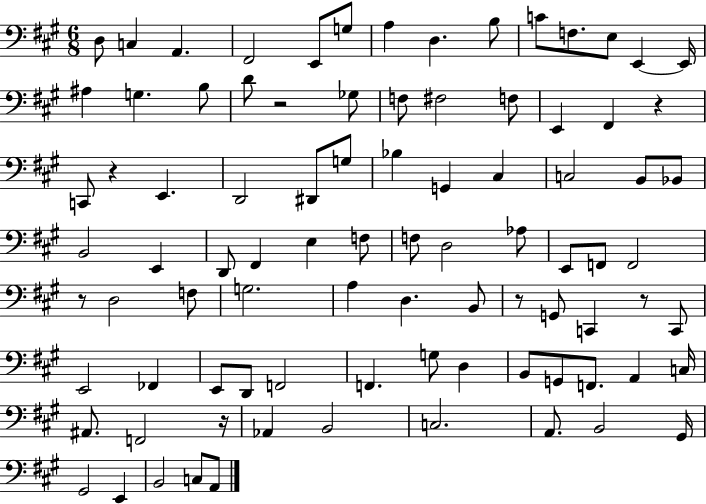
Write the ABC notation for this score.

X:1
T:
M:6/8
L:1/8
K:A clef=bass
D, =C,2 A,,3 | F,,4 E,, =G, | A,2 D,3 B, | =C =F,3/2 E, E,,2- E,,/2 |
^A,2 =G,3 B, | D z4 _G, | =F, ^F,4 =F, | E,,2 F,,2 z2 |
=C,, z2 E,,3 | D,,4 ^D,, =G, | _B,2 =G,,2 C,2 | =C,4 B,, _B,, |
B,,4 E,,2 | D,, F,,2 E,2 =F, | =F, D,4 _A, | E,, =F,, =F,,4 |
z D,4 =F, | =G,6 | A,2 D,3 B,, | z =G,, =C,,2 z =C,, |
E,,4 _F,,2 | E,, D,, =F,,4 | =F,,3 =G, D,2 | B,, =G,, =F,,3/2 A,,2 =C,/2 |
^A,,3/2 =F,,4 z/2 | _A,,2 B,,4 | =C,6 | A,,3/2 B,,4 G,,/2 |
G,,4 E,,2 | B,,4 =C, A,, |]